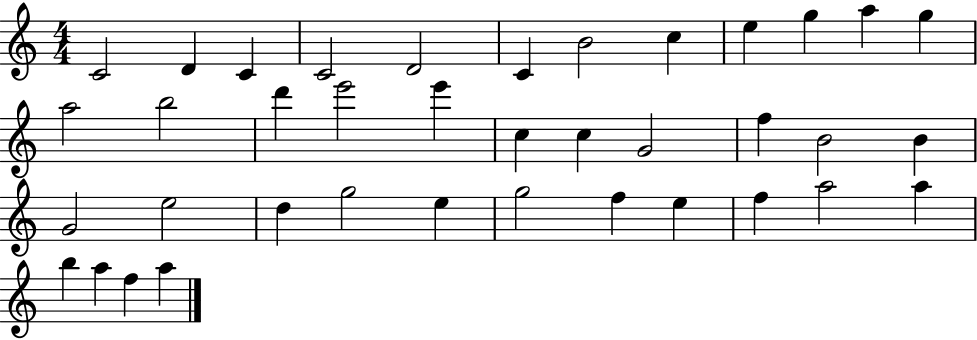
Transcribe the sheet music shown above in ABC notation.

X:1
T:
M:4/4
L:1/8
K:C
C4 D2 C2 | C4 D4 | C2 B4 c2 | e2 g2 a2 g2 |
a4 b4 | d'2 e'4 e'2 | c2 c2 G4 | f2 B4 B2 |
G4 e4 | d2 g4 e2 | g4 f2 e2 | f2 a4 a2 |
b2 a2 f2 a2 |]